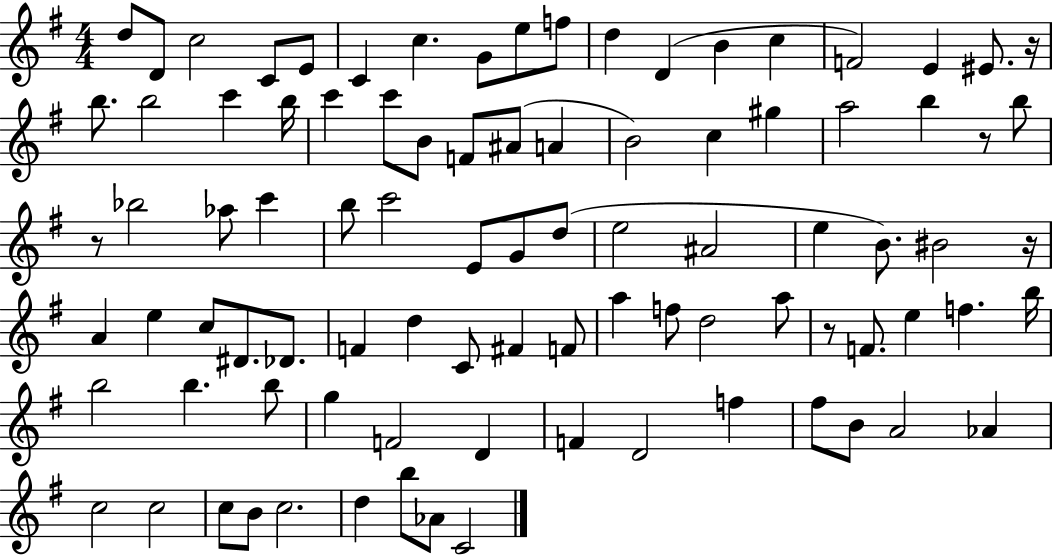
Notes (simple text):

D5/e D4/e C5/h C4/e E4/e C4/q C5/q. G4/e E5/e F5/e D5/q D4/q B4/q C5/q F4/h E4/q E#4/e. R/s B5/e. B5/h C6/q B5/s C6/q C6/e B4/e F4/e A#4/e A4/q B4/h C5/q G#5/q A5/h B5/q R/e B5/e R/e Bb5/h Ab5/e C6/q B5/e C6/h E4/e G4/e D5/e E5/h A#4/h E5/q B4/e. B#4/h R/s A4/q E5/q C5/e D#4/e. Db4/e. F4/q D5/q C4/e F#4/q F4/e A5/q F5/e D5/h A5/e R/e F4/e. E5/q F5/q. B5/s B5/h B5/q. B5/e G5/q F4/h D4/q F4/q D4/h F5/q F#5/e B4/e A4/h Ab4/q C5/h C5/h C5/e B4/e C5/h. D5/q B5/e Ab4/e C4/h